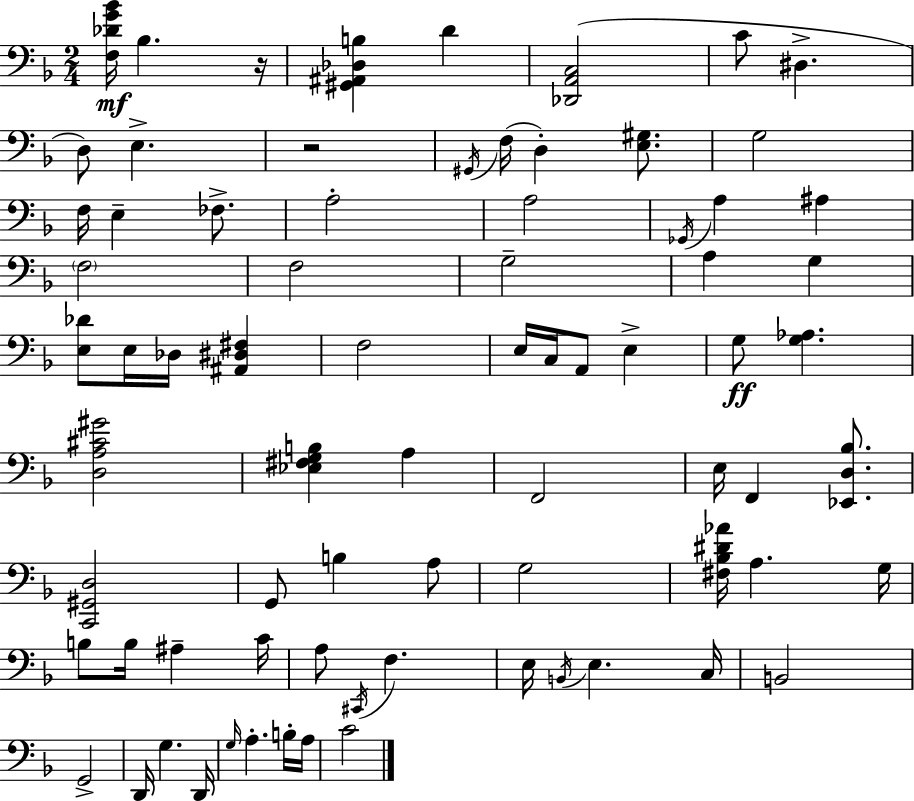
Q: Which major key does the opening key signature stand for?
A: F major